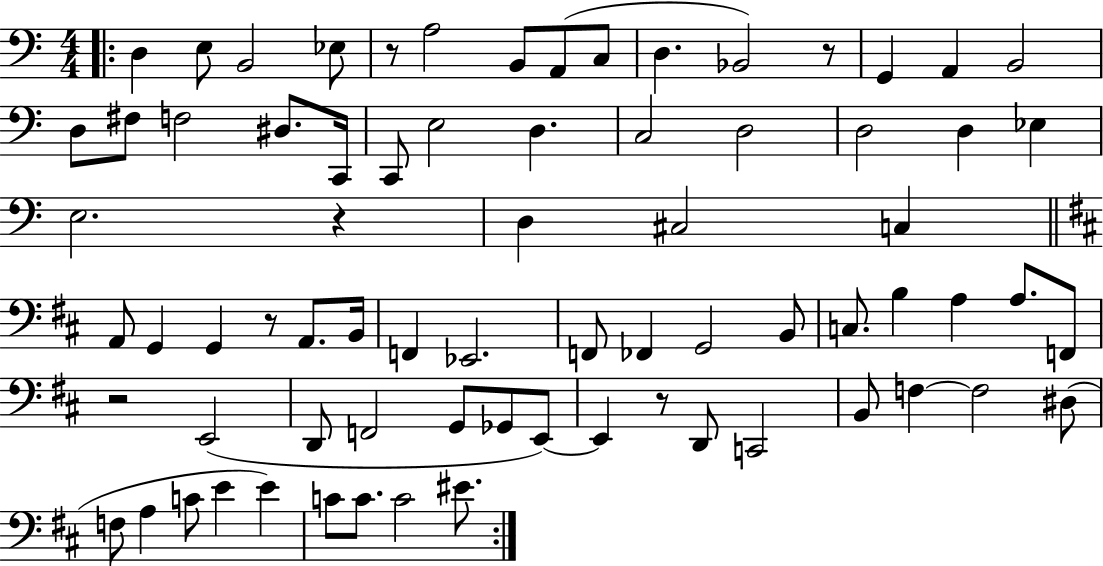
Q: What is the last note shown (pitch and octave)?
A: E#4